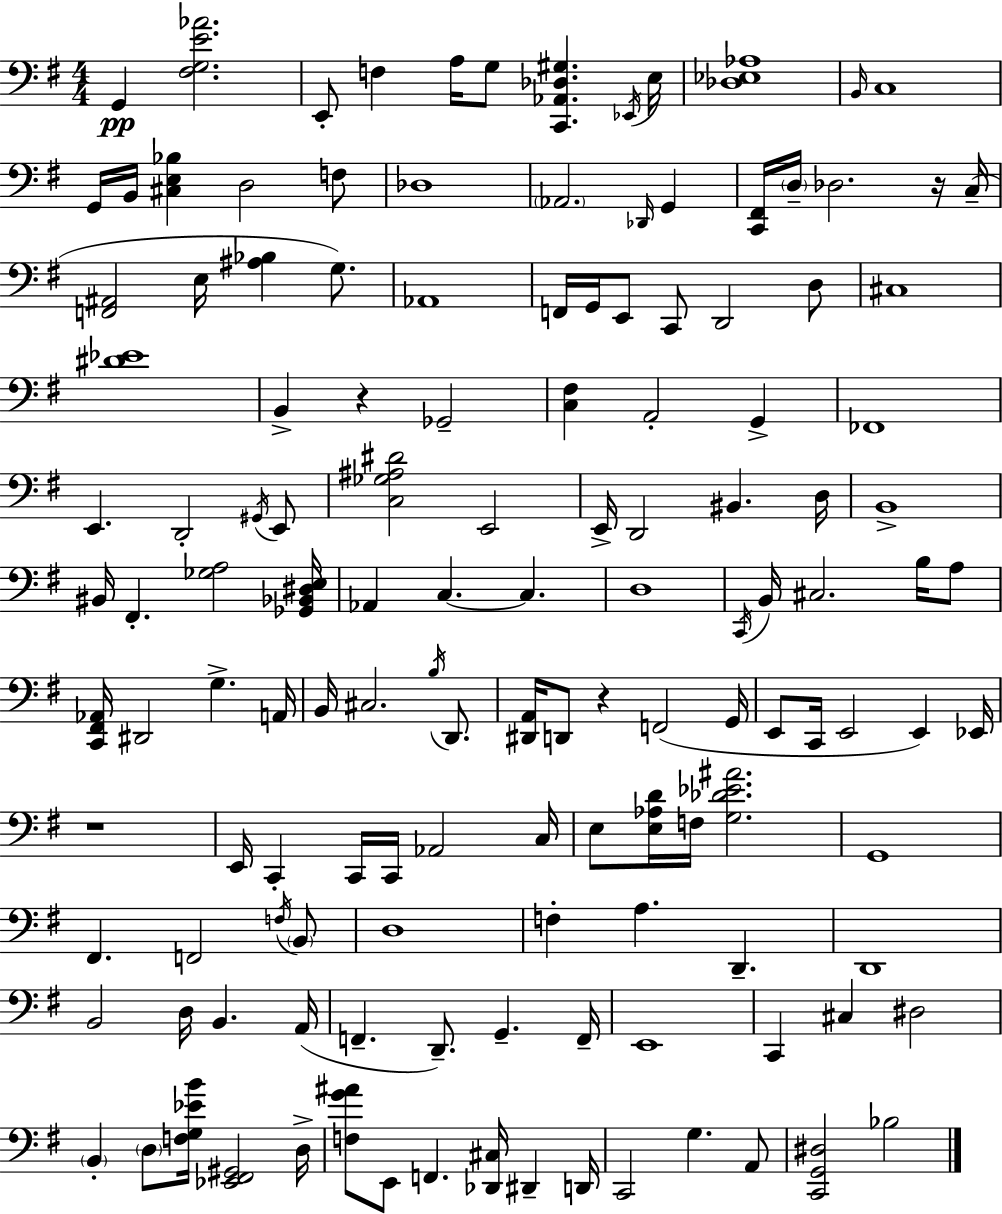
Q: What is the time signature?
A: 4/4